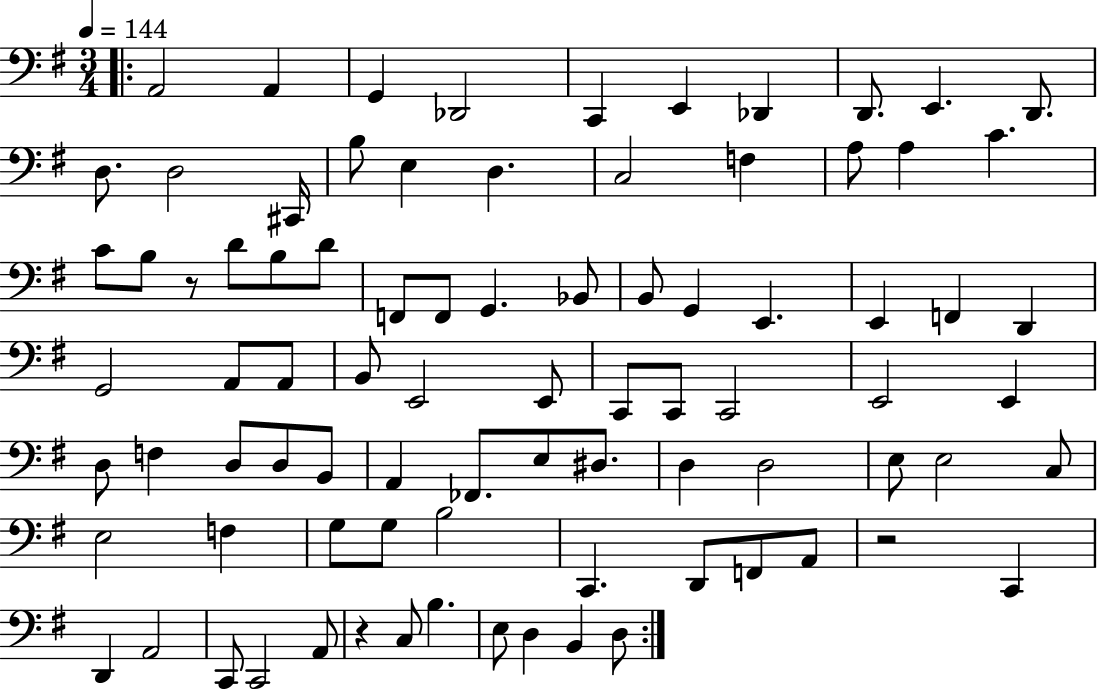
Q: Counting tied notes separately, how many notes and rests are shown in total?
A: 85